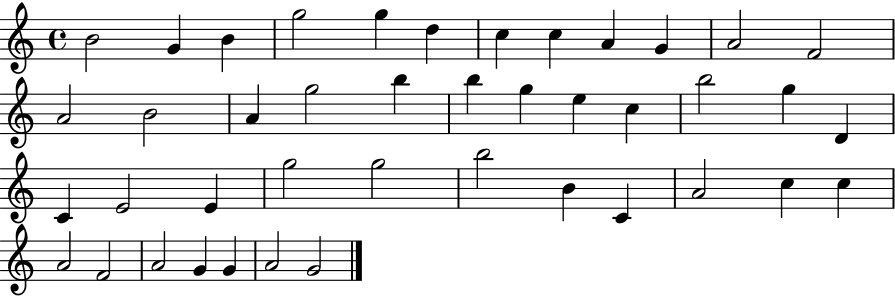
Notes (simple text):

B4/h G4/q B4/q G5/h G5/q D5/q C5/q C5/q A4/q G4/q A4/h F4/h A4/h B4/h A4/q G5/h B5/q B5/q G5/q E5/q C5/q B5/h G5/q D4/q C4/q E4/h E4/q G5/h G5/h B5/h B4/q C4/q A4/h C5/q C5/q A4/h F4/h A4/h G4/q G4/q A4/h G4/h